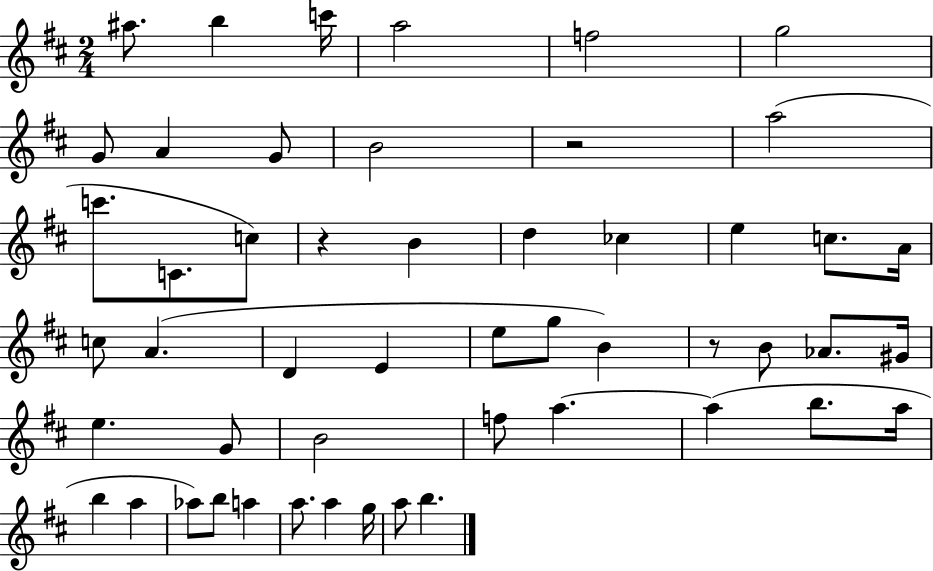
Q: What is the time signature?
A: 2/4